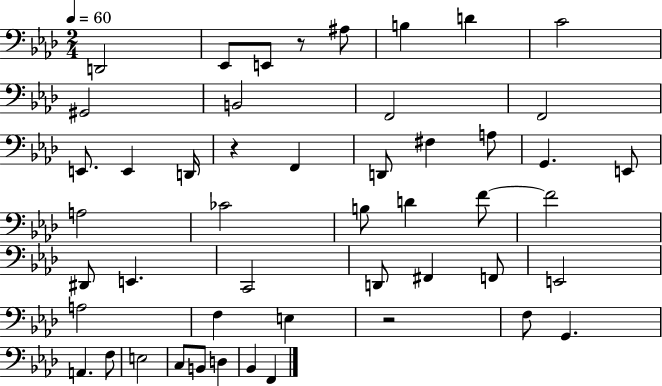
{
  \clef bass
  \numericTimeSignature
  \time 2/4
  \key aes \major
  \tempo 4 = 60
  d,2 | ees,8 e,8 r8 ais8 | b4 d'4 | c'2 | \break gis,2 | b,2 | f,2 | f,2 | \break e,8. e,4 d,16 | r4 f,4 | d,8 fis4 a8 | g,4. e,8 | \break a2 | ces'2 | b8 d'4 f'8~ | f'2 | \break dis,8 e,4. | c,2 | d,8 fis,4 f,8 | e,2 | \break a2 | f4 e4 | r2 | f8 g,4. | \break a,4. f8 | e2 | c8 b,8 d4 | bes,4 f,4 | \break \bar "|."
}